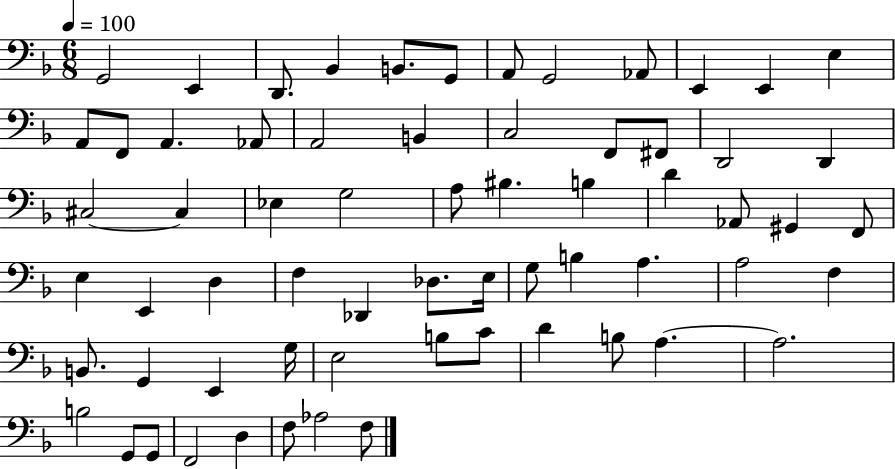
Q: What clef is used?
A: bass